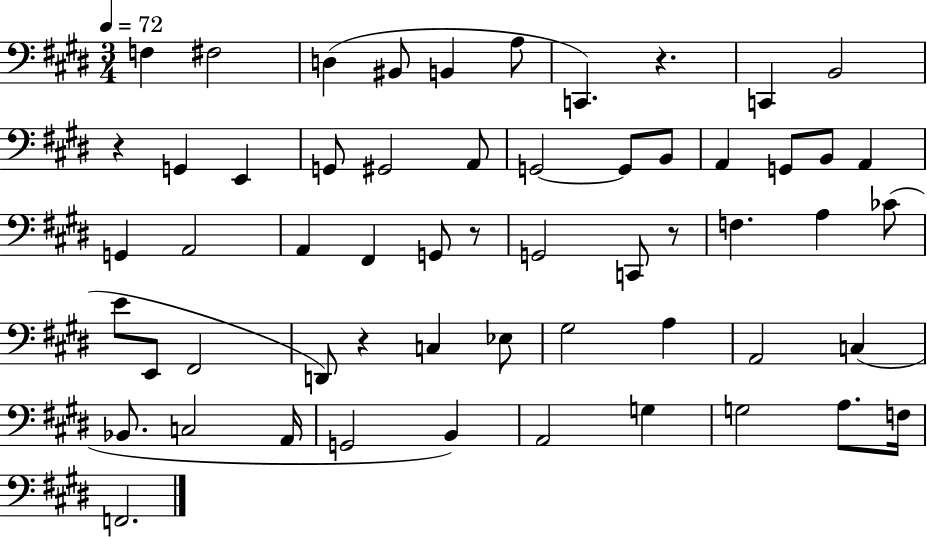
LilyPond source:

{
  \clef bass
  \numericTimeSignature
  \time 3/4
  \key e \major
  \tempo 4 = 72
  f4 fis2 | d4( bis,8 b,4 a8 | c,4.) r4. | c,4 b,2 | \break r4 g,4 e,4 | g,8 gis,2 a,8 | g,2~ g,8 b,8 | a,4 g,8 b,8 a,4 | \break g,4 a,2 | a,4 fis,4 g,8 r8 | g,2 c,8 r8 | f4. a4 ces'8( | \break e'8 e,8 fis,2 | d,8) r4 c4 ees8 | gis2 a4 | a,2 c4( | \break bes,8. c2 a,16 | g,2 b,4) | a,2 g4 | g2 a8. f16 | \break f,2. | \bar "|."
}